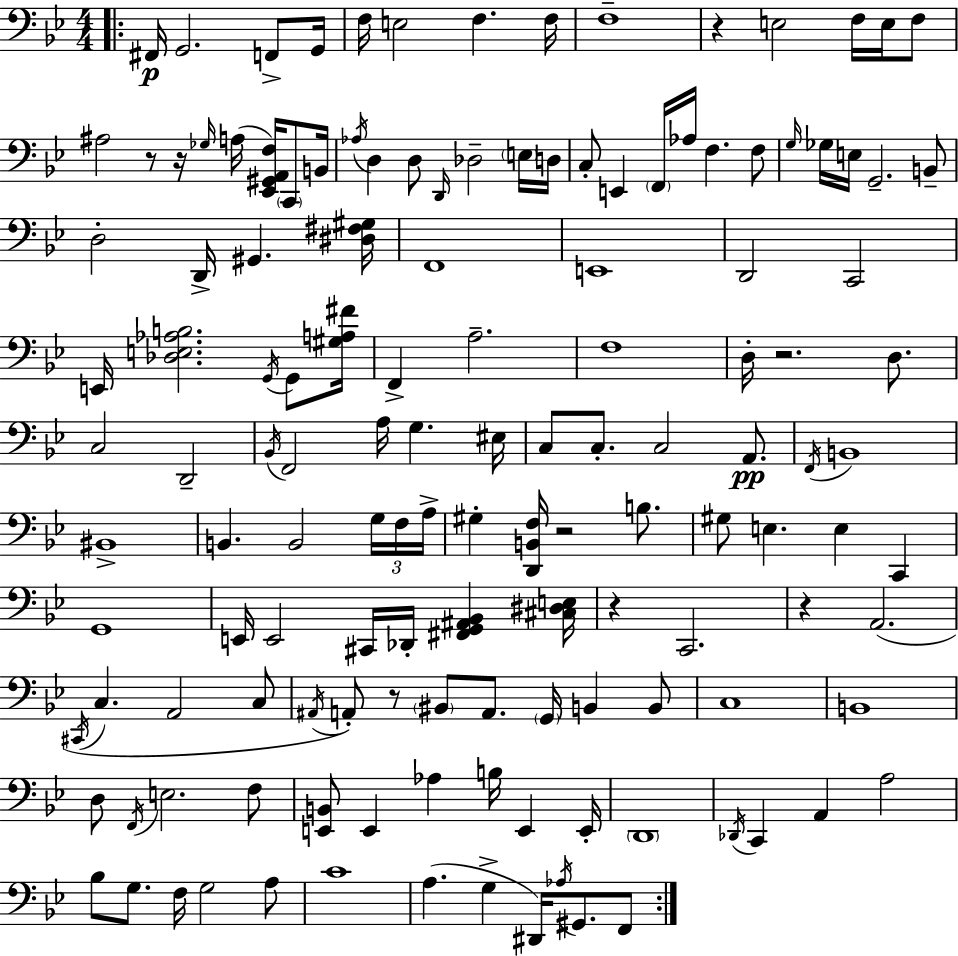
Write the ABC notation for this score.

X:1
T:
M:4/4
L:1/8
K:Gm clef=bass
|: !p!^F,,/2 G,,6 !accent!=F,, G,,/2 | F,/2 =E,4 F,3 F,/2 | !tenuto!F,8 | z2 =E,4 F,/2 =E,/2 F, |
^A,4 z z/2 {_G,/2} (=A,/2 [E,,^G,,=A,,F,]/2) C,, =B,,/2 | {/_A,/2} D,2 D, {D,,/2} !tenuto!_D,4 =E,/2 =D,/2 | .C, =E,,2 F,,/2 _A,/2 F,3 F, | {G,/2} _G,/2 =E,/2 !tenuto!=G,,6 !tenuto!=B,, |
.D,4 !accent!D,,/2 ^G,,3 [^D,^F,^G,]/2 | F,,8 | =E,,8 | D,,4 C,,4 |
=E,,/2 [_D,=E,_A,=B,]6 {/G,,/2} G,, [^G,=A,^F]/2 | !accent!F,,2 !tenuto!A,6 | F,8 | .D,/2 z6 D,3/2 |
C,4 !tenuto!D,,4 | {/B,,/2} F,,4 A,/2 G,3 ^E,/2 | C, .C,3/2 C,4 !pp!A,,3/2 | {/F,,/2} =B,,8 |
!accent!^B,,8 | =B,,3 =B,,4 (3G,/2 F,/2 !accent!A,/2 | .^G,2 [D,,=B,,F,]/2 z4 =B,3/2 | ^G, =E,3 =E,2 C,,2 |
G,,8 | =E,,/2 =E,,4 ^C,,/2 ._D,,/2 [^F,,G,,^A,,B,,]2 [^C,^D,=E,]/2 | z2 C,,6 | z2 (A,,6 |
{/^C,,/2} =C,3 A,,4 =C, | {/^A,,/2} .=A,,) z ^B,, =A,,3/2 G,,/2 =B,,2 =B,, | C,8 | =B,,8 |
D, {/F,,/2} =E,6 F, | [=E,,=B,,] =E,,2 _A,2 =B,/2 =E,,2 .=E,,/2 | D,,8 | {/_D,,/2} C,,2 A,,2 A,4 |
B, G,3/2 F,/2 G,4 A, | C8 | (A,3 !accent!G,2 ^D,,/2) {/_A,/2} ^G,,3/2 F,, :|